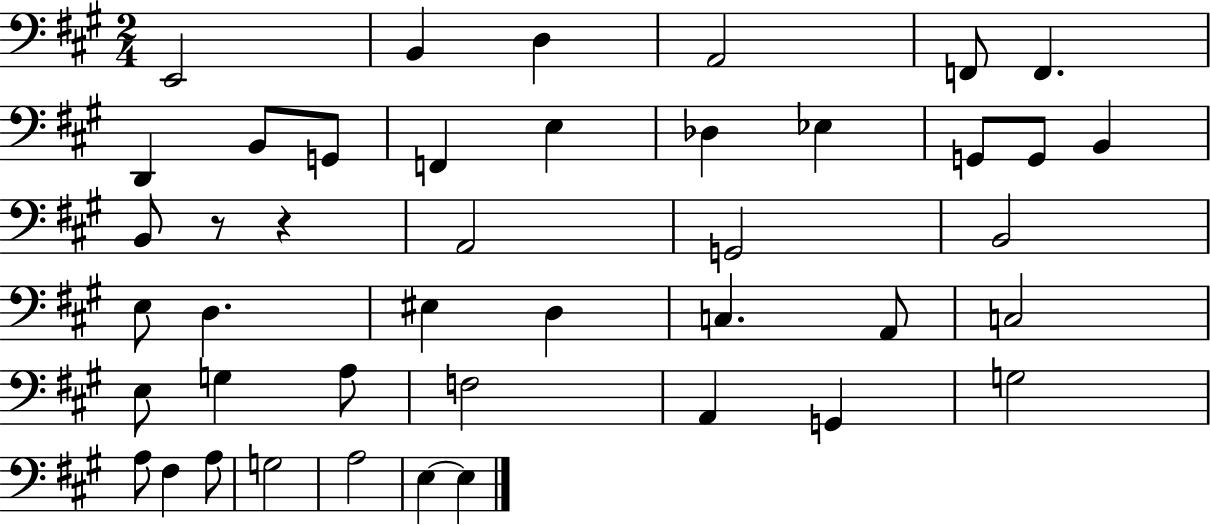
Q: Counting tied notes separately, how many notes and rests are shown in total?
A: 43